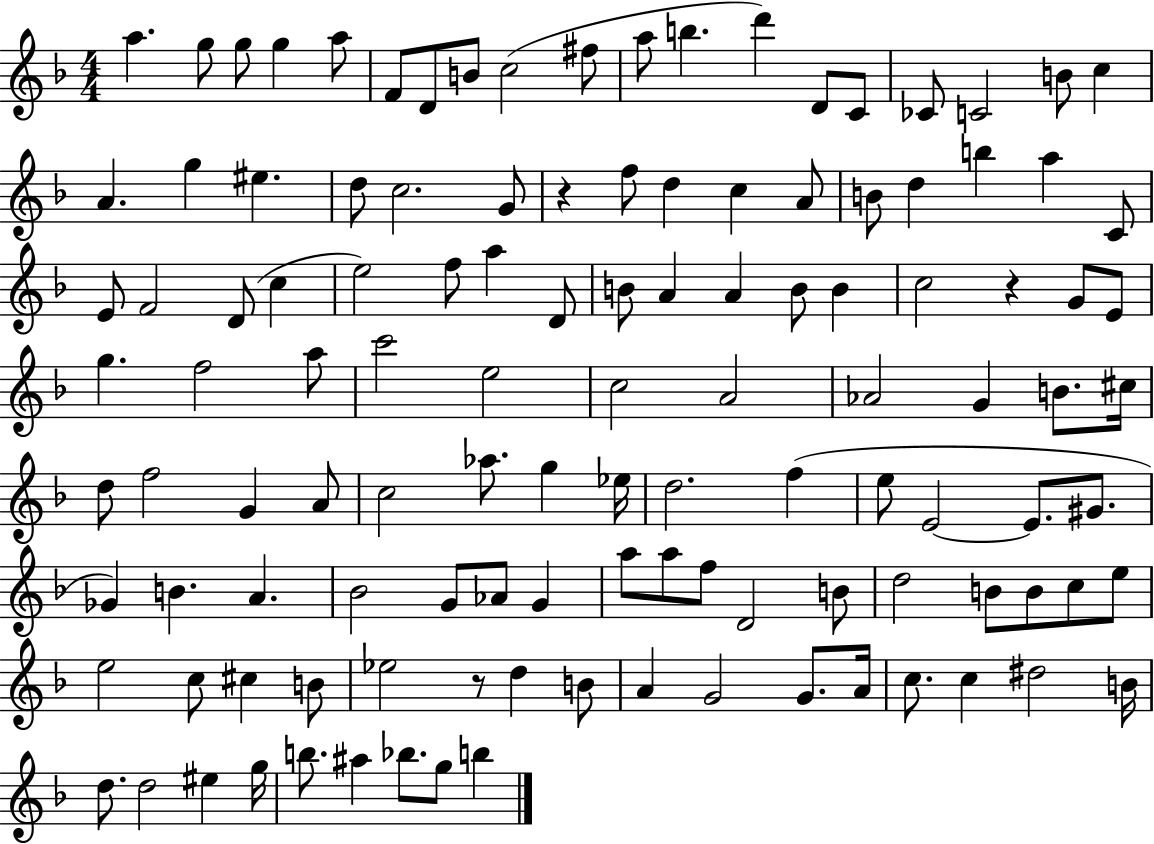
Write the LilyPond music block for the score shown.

{
  \clef treble
  \numericTimeSignature
  \time 4/4
  \key f \major
  a''4. g''8 g''8 g''4 a''8 | f'8 d'8 b'8 c''2( fis''8 | a''8 b''4. d'''4) d'8 c'8 | ces'8 c'2 b'8 c''4 | \break a'4. g''4 eis''4. | d''8 c''2. g'8 | r4 f''8 d''4 c''4 a'8 | b'8 d''4 b''4 a''4 c'8 | \break e'8 f'2 d'8( c''4 | e''2) f''8 a''4 d'8 | b'8 a'4 a'4 b'8 b'4 | c''2 r4 g'8 e'8 | \break g''4. f''2 a''8 | c'''2 e''2 | c''2 a'2 | aes'2 g'4 b'8. cis''16 | \break d''8 f''2 g'4 a'8 | c''2 aes''8. g''4 ees''16 | d''2. f''4( | e''8 e'2~ e'8. gis'8. | \break ges'4) b'4. a'4. | bes'2 g'8 aes'8 g'4 | a''8 a''8 f''8 d'2 b'8 | d''2 b'8 b'8 c''8 e''8 | \break e''2 c''8 cis''4 b'8 | ees''2 r8 d''4 b'8 | a'4 g'2 g'8. a'16 | c''8. c''4 dis''2 b'16 | \break d''8. d''2 eis''4 g''16 | b''8. ais''4 bes''8. g''8 b''4 | \bar "|."
}